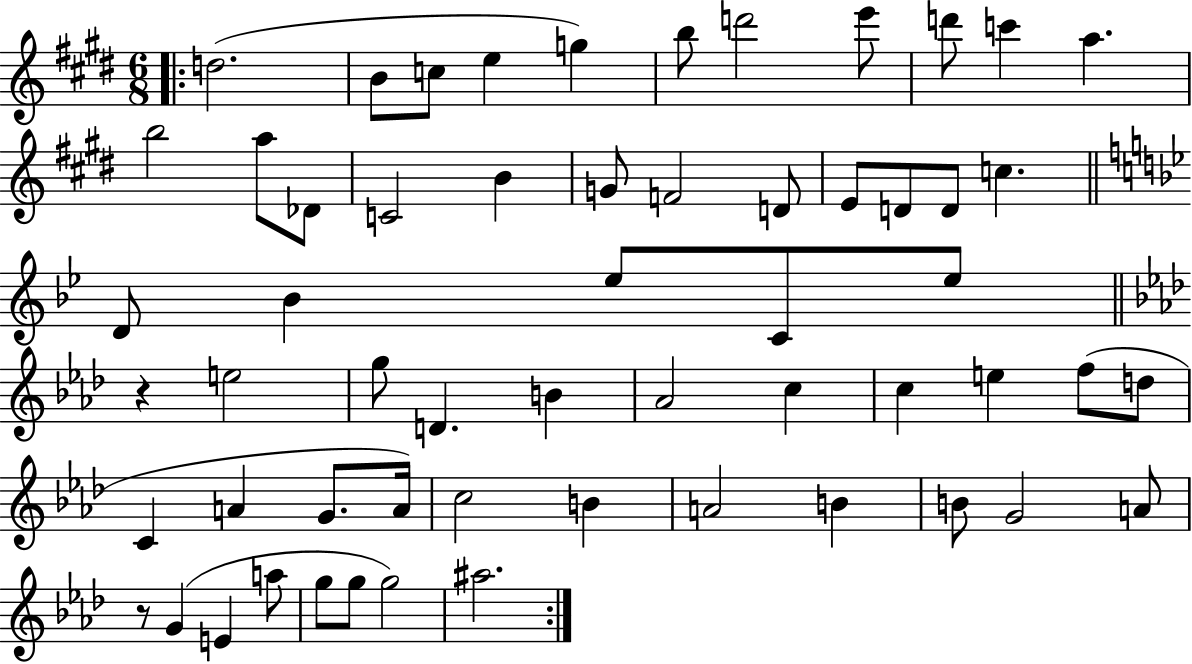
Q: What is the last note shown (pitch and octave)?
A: A#5